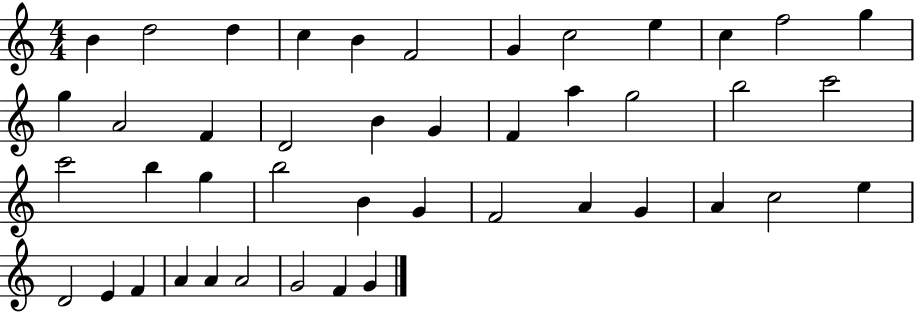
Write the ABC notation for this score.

X:1
T:
M:4/4
L:1/8
K:C
B2 d4 d2 | c2 B2 F4 | G2 c4 e2 | c2 f4 g2 |
g2 A4 F2 | D4 B2 G2 | F2 a2 g4 | b4 c'4 |
c'4 b2 g2 | b4 B2 G2 | F4 A2 G2 | A2 c4 e2 |
D4 E2 F2 | A2 A2 A4 | G4 F2 G2 |]